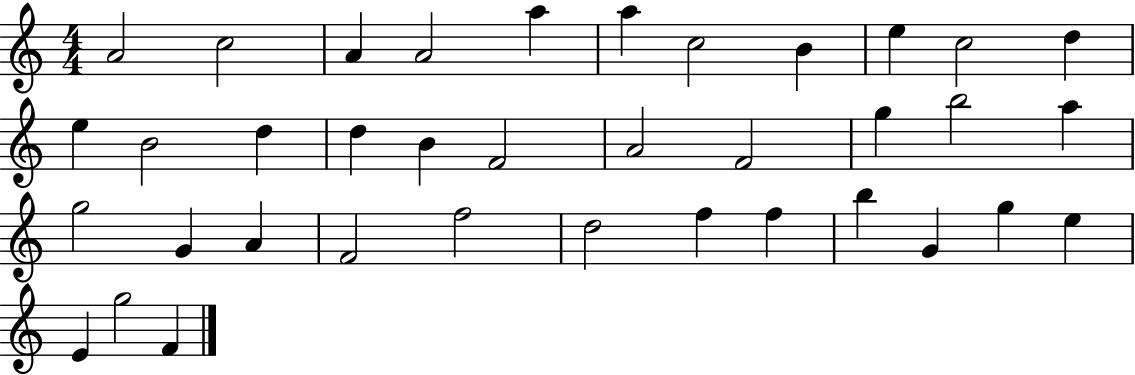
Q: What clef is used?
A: treble